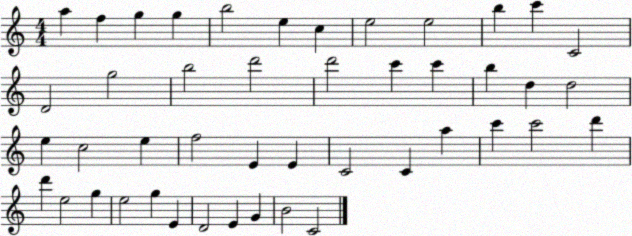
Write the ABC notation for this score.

X:1
T:
M:4/4
L:1/8
K:C
a2 f2 g2 g2 | b4 e2 c2 | e4 e4 | b2 c'2 C4 |
D4 g4 | b4 d'4 | d'4 c'2 c'2 | b2 d2 d4 |
e2 c4 e2 | f4 E2 E2 | C4 C2 a2 | c'2 c'4 d'2 |
d'2 e4 g2 | e4 g2 E2 | D4 E2 G2 | B4 C4 |]